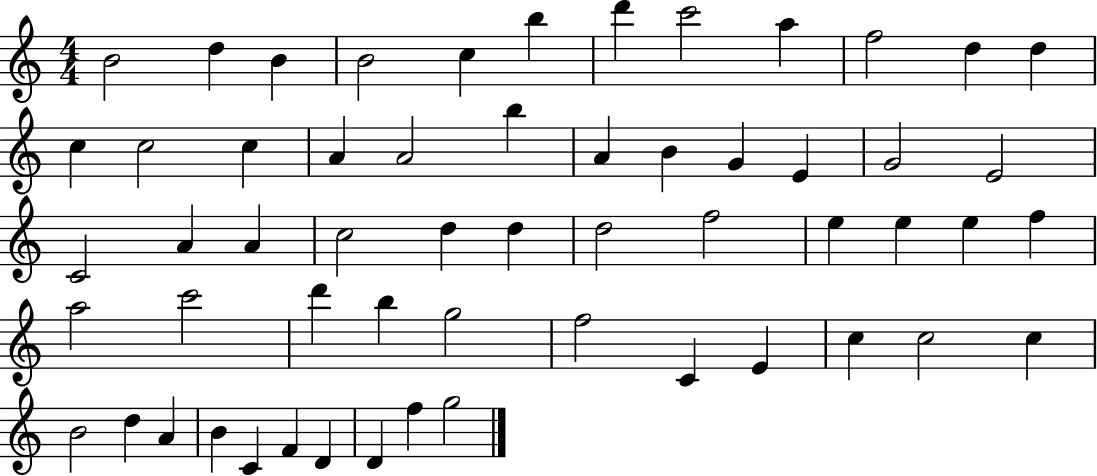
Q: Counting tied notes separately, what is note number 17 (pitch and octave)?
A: A4